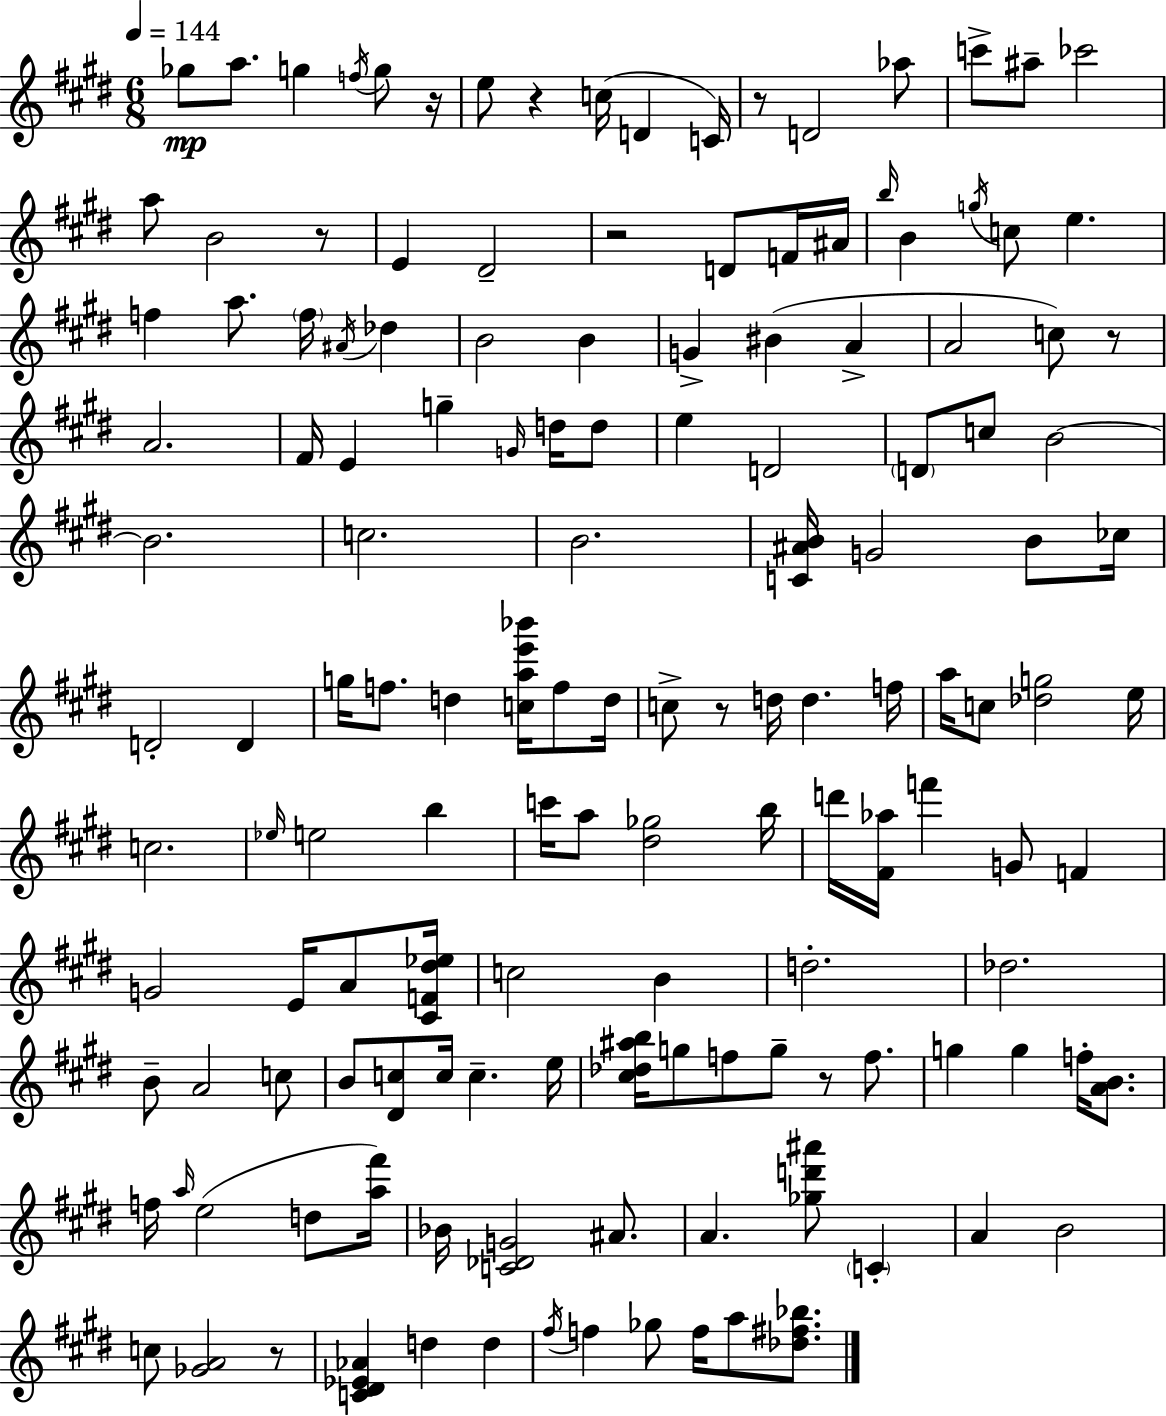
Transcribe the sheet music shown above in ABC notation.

X:1
T:
M:6/8
L:1/8
Q:1/4=144
K:E
!mp!_g a3/2 =g2 {/=f/2} =g z/2 | e z2 (=c/2 =D2 =C/2) | z =D4 _a | !accent!=c' !tenuto!^a _c'4 |
a B4 z | E2 !tenuto!D4 | z4 =D =F/2 ^A/2 | {b/2} B2 {/=g/2} =c e3 |
=f2 a3/2 =f/2 {/^A/2} _d2 | B4 B2 | !accent!=G2 (^B2 !accent!A2 | A4 =c) z |
A6 | F/2 E2 !tenuto!=g2 {=G/2} =d/2 =d | e2 =D4 | =D =c B4- |
B6 | =c6 | B6 | [=C^AB]/2 =G4 B _c/2 |
.=D4 =D2 | =g/2 =f3/2 =d2 [=cae'_b']/2 =f =d/2 | !accent!=c z =d/2 =d3 =f/2 | a/2 =c [_d=g]4 e/2 |
=c6 | {_e/2} =e4 b2 | =c'/2 a [d_g]4 b/2 | =d'/2 [F_a]/2 =f'2 =G =F2 |
=G4 E/2 A [C=Fd_e]/2 | =c4 B2 | .=d6 | _d6 |
!tenuto!B A4 =c | B [D=c] =c/2 !tenuto!=c3 e/2 | [c_d^ab]/2 =g =f !tenuto!=g z =f3/2 | =g2 =g2 .=f/2 [AB]3/2 |
=f/2 {a/2} (e4 =d [a^f']/2) | _B/2 [=C_D=G]4 ^A3/2 | A3 [_g=d'^a'] .=C2 | A2 B4 |
=c [_GA]4 z | [=CD_E_A]2 =d2 =d2 | {/f/2} =f2 _g =f/2 a [_d^f_b]3/2 |]